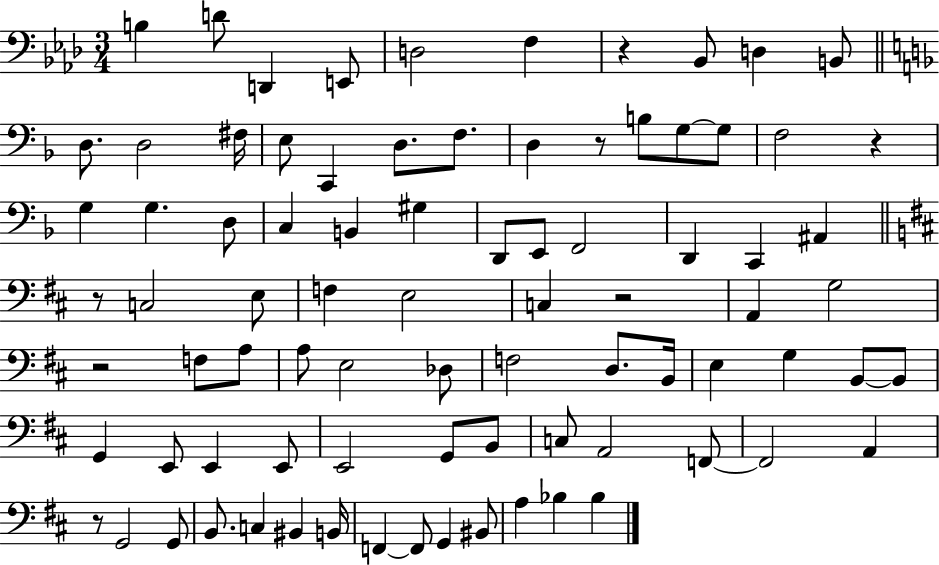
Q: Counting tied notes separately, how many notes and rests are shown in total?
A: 84